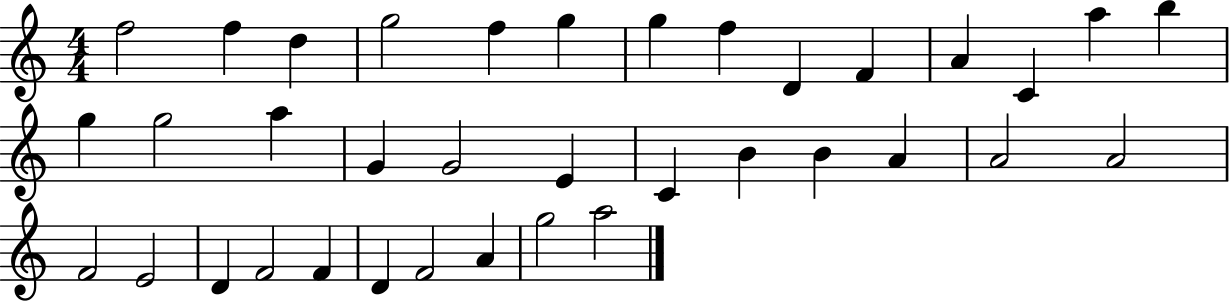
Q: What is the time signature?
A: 4/4